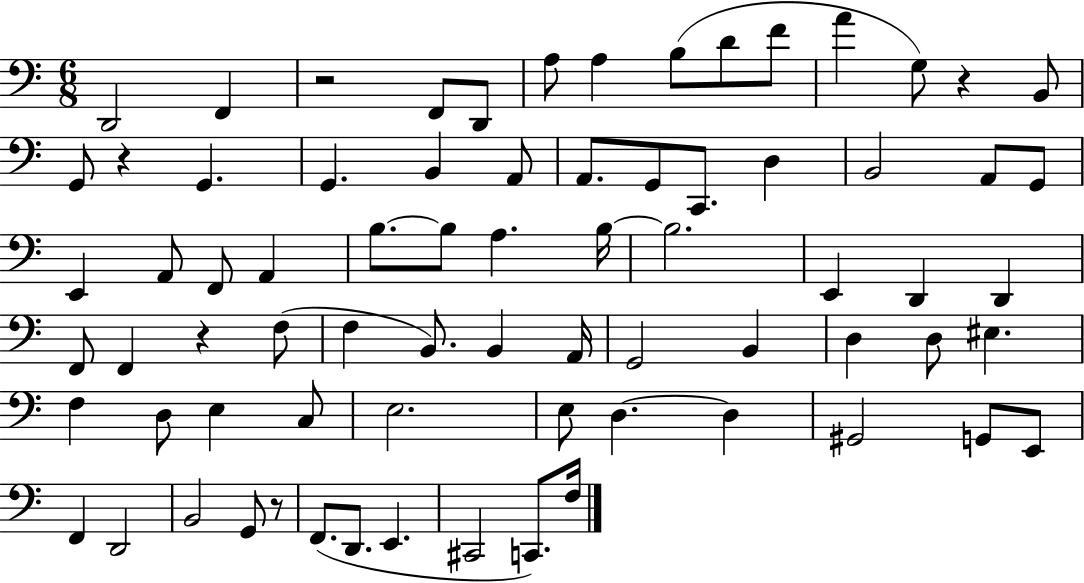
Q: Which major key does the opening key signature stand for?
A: C major